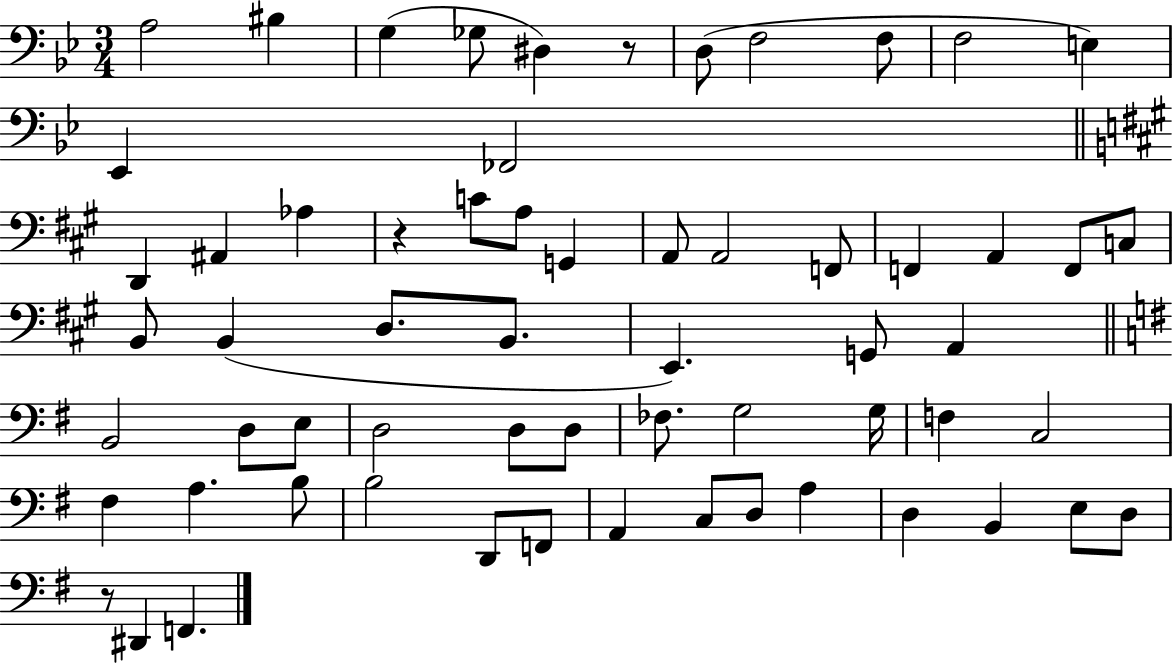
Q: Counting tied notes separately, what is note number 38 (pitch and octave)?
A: D3